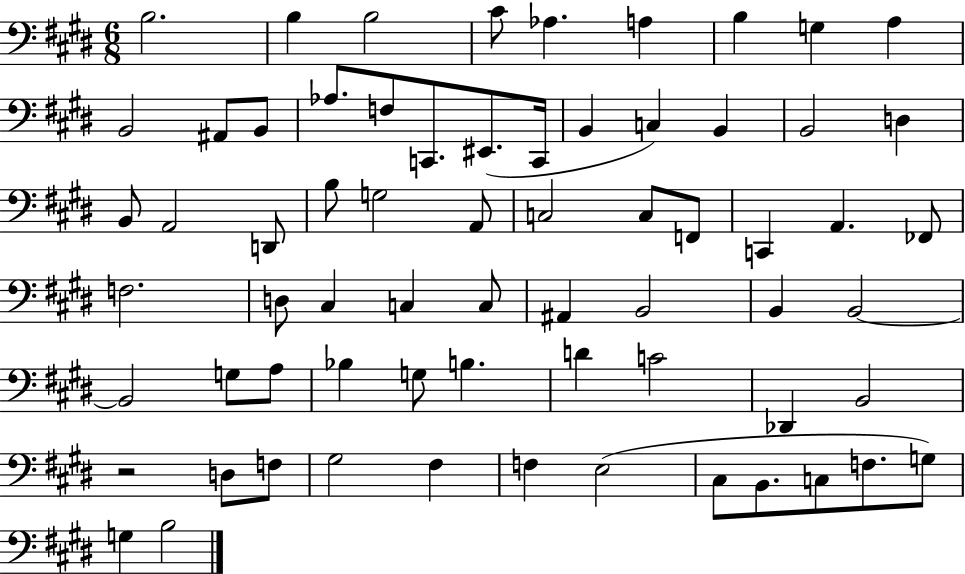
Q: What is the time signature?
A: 6/8